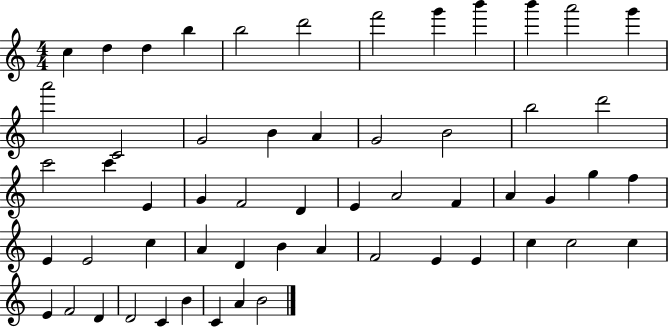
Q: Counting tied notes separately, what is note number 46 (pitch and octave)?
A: C5